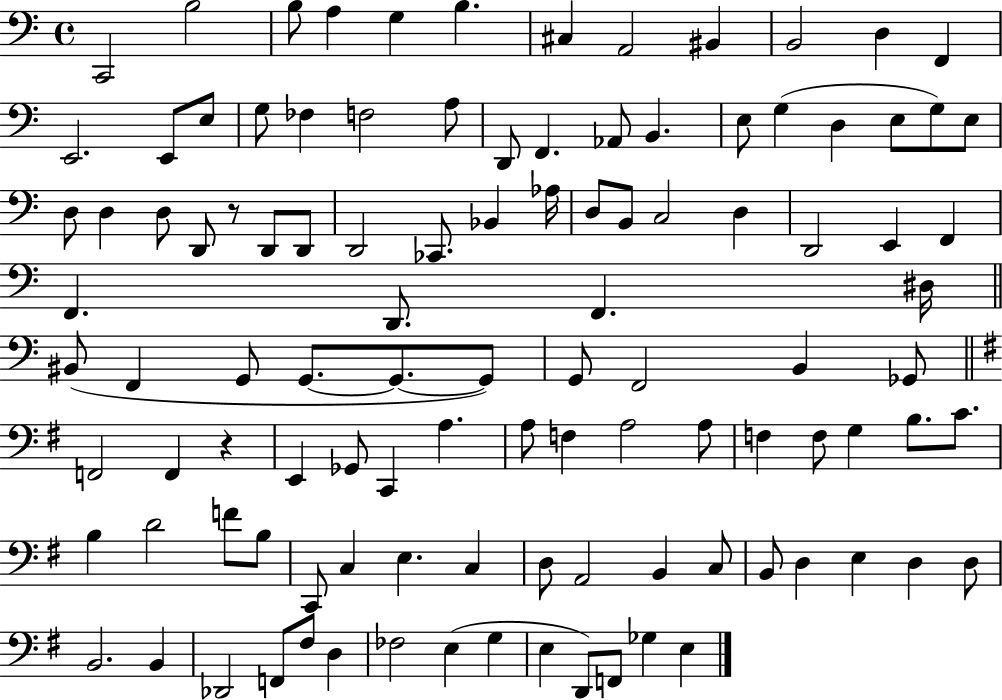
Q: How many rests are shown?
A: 2